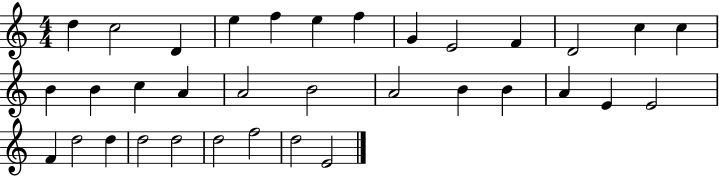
{
  \clef treble
  \numericTimeSignature
  \time 4/4
  \key c \major
  d''4 c''2 d'4 | e''4 f''4 e''4 f''4 | g'4 e'2 f'4 | d'2 c''4 c''4 | \break b'4 b'4 c''4 a'4 | a'2 b'2 | a'2 b'4 b'4 | a'4 e'4 e'2 | \break f'4 d''2 d''4 | d''2 d''2 | d''2 f''2 | d''2 e'2 | \break \bar "|."
}